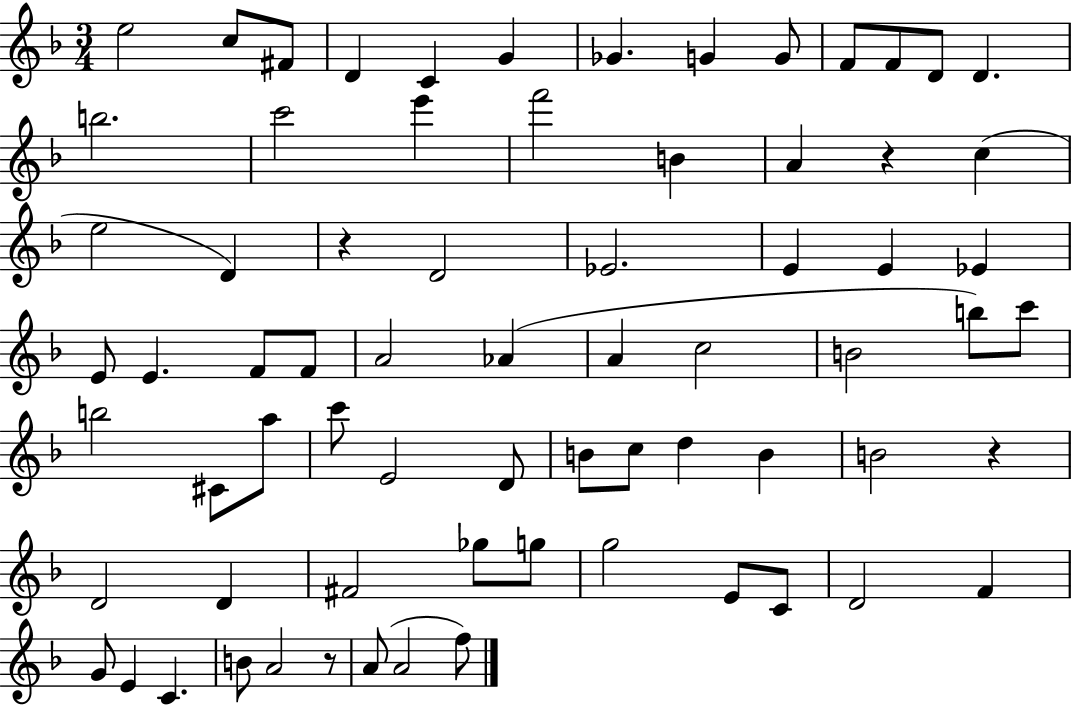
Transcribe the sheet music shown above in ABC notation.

X:1
T:
M:3/4
L:1/8
K:F
e4 c ^F | D2 C2 G2 | _G3 =G2 =G | F F D D3 |
=b6 | c'4 e'2 | f'4 =B2 | A2 z2 (c2 |
e4 D2) | z2 D4 | _E6 | E2 E2 _E2 |
E E3 F F | A4 (_A2 | A2 c4 | =B4 =b) c' |
=b4 ^C a | c' E4 D | =B c d2 =B2 | =B4 z2 |
D4 D2 | ^F4 _g =g | g4 E C | D4 F2 |
G E2 C3 | =B A4 z | (A A4 f) |]